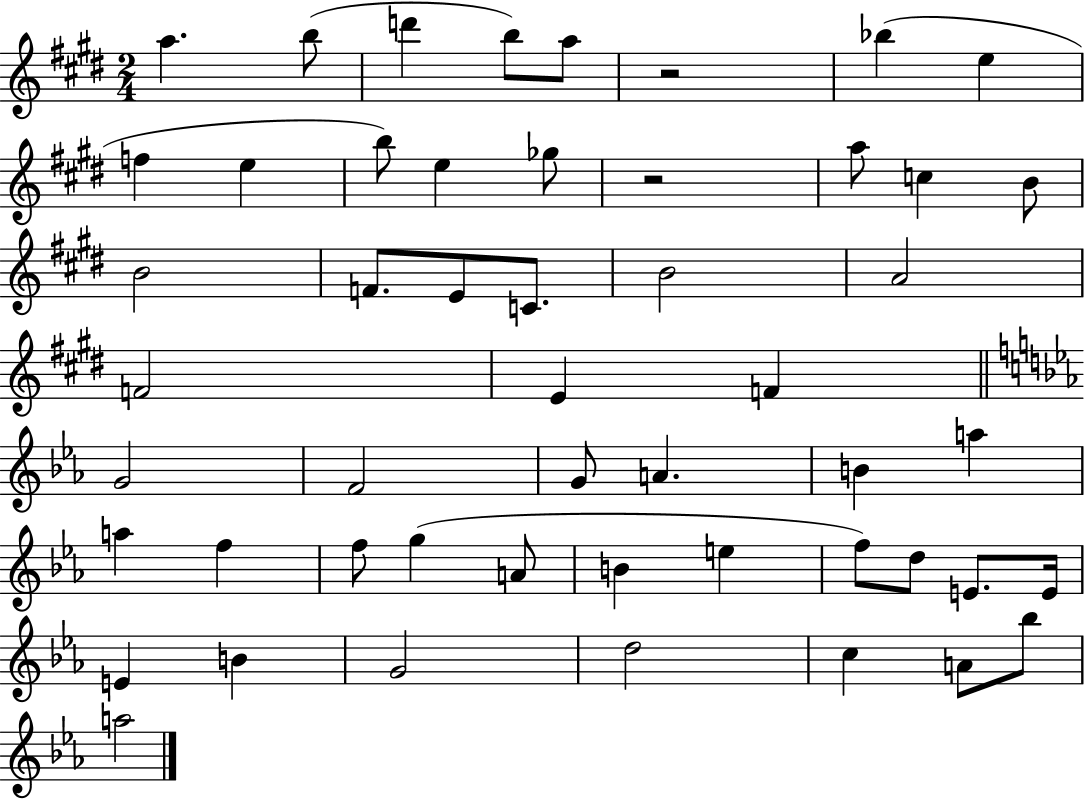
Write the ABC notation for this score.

X:1
T:
M:2/4
L:1/8
K:E
a3 (b | =d'2 b) a | z4 | (_b2 e2 |
=f2 e2 | b) e2 _g | z4 | a =c2 B |
B4 | =F3/2 E =C3/2 | B4 | A4 |
=F4 | E2 =F2 ||
K:Cm
G4 | F4 | G =A3 | =B2 =a2 |
=a2 f2 | f (g2 =A | =B2 =e2 | f) d =E3/2 =E/2 |
=E2 =B2 | G4 | d4 | c2 =A b |
=a4 |]